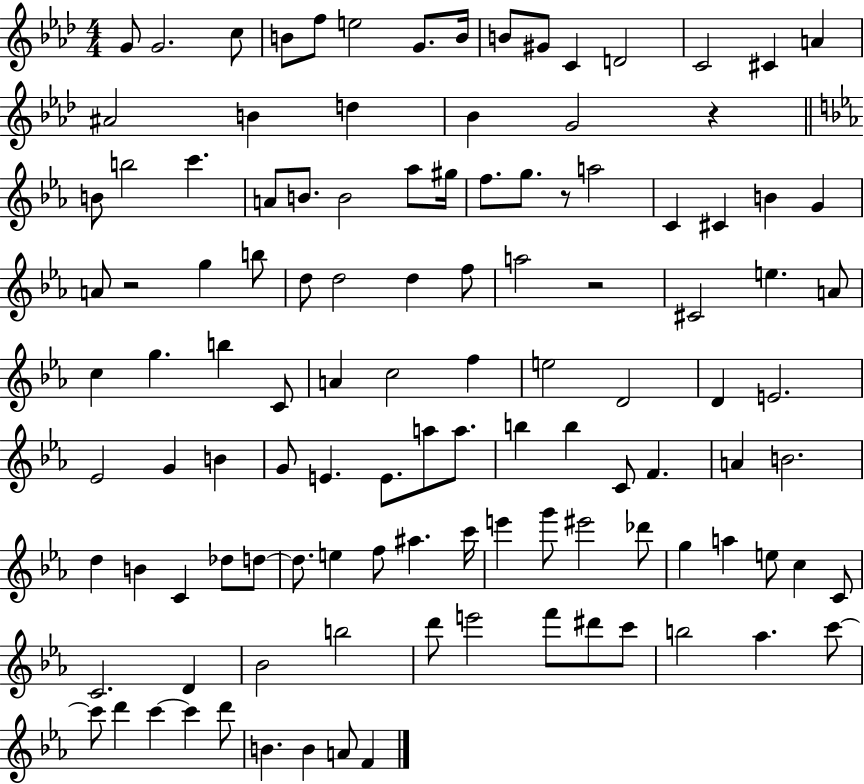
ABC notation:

X:1
T:
M:4/4
L:1/8
K:Ab
G G6 c | =B f =e4 G3/2 =B/2 | =B ^G C2 =D4 | C4 ^C2 =A2 |
^A4 =B2 =d2 | B2 G4 z2 ||
K:Cm
=B =b4 c'3 | =A =B3/2 =B4 _a ^g/2 | f3/2 g3/2 z =a4 | C2 ^C2 =B2 G2 |
=A z4 g2 =b | d d4 d2 f | =a4 z4 | ^C4 =e3 =A |
c2 g3 =b2 C | =A2 c4 f2 | =e4 D4 | D2 =E6 |
E4 G2 =B2 | G =E3 =E3/2 =a =a3/2 | =b2 =b2 C F3 | =A2 =B6 |
d2 =B2 C2 _d =d- | d3/2 =e2 f ^a3 c'/2 | =e'2 g' ^e'4 _d' | g2 =a2 =e c2 C |
C6 D2 | B4 =b4 | d' =e'4 f' ^d' c' | =b4 a3 c'- |
c' d'2 c'2- c'2 d' | =B3 =B2 =A F2 |]